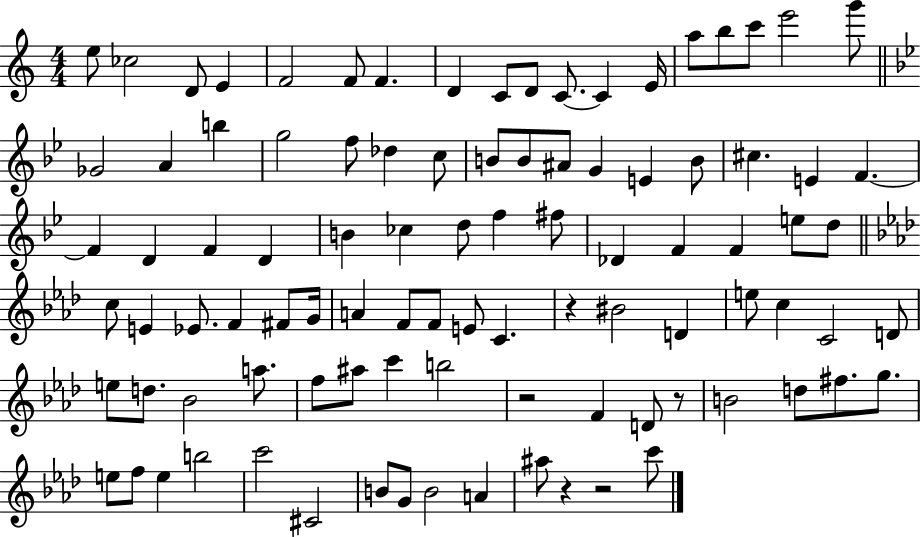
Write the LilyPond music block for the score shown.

{
  \clef treble
  \numericTimeSignature
  \time 4/4
  \key c \major
  e''8 ces''2 d'8 e'4 | f'2 f'8 f'4. | d'4 c'8 d'8 c'8.~ c'4 e'16 | a''8 b''8 c'''8 e'''2 g'''8 | \break \bar "||" \break \key bes \major ges'2 a'4 b''4 | g''2 f''8 des''4 c''8 | b'8 b'8 ais'8 g'4 e'4 b'8 | cis''4. e'4 f'4.~ | \break f'4 d'4 f'4 d'4 | b'4 ces''4 d''8 f''4 fis''8 | des'4 f'4 f'4 e''8 d''8 | \bar "||" \break \key aes \major c''8 e'4 ees'8. f'4 fis'8 g'16 | a'4 f'8 f'8 e'8 c'4. | r4 bis'2 d'4 | e''8 c''4 c'2 d'8 | \break e''8 d''8. bes'2 a''8. | f''8 ais''8 c'''4 b''2 | r2 f'4 d'8 r8 | b'2 d''8 fis''8. g''8. | \break e''8 f''8 e''4 b''2 | c'''2 cis'2 | b'8 g'8 b'2 a'4 | ais''8 r4 r2 c'''8 | \break \bar "|."
}